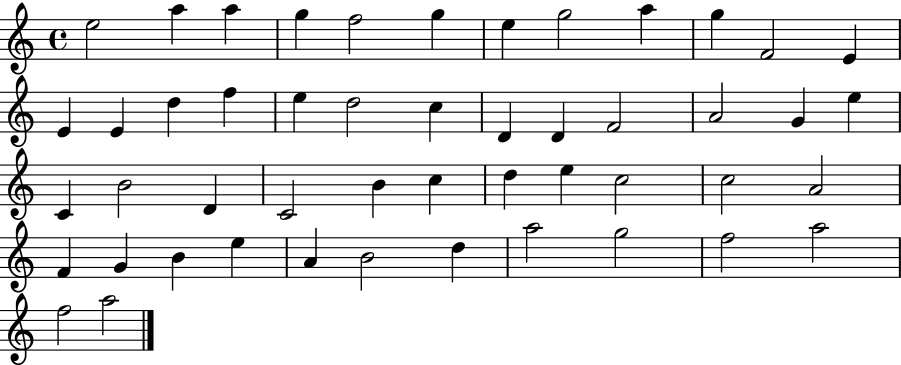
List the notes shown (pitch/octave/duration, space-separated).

E5/h A5/q A5/q G5/q F5/h G5/q E5/q G5/h A5/q G5/q F4/h E4/q E4/q E4/q D5/q F5/q E5/q D5/h C5/q D4/q D4/q F4/h A4/h G4/q E5/q C4/q B4/h D4/q C4/h B4/q C5/q D5/q E5/q C5/h C5/h A4/h F4/q G4/q B4/q E5/q A4/q B4/h D5/q A5/h G5/h F5/h A5/h F5/h A5/h